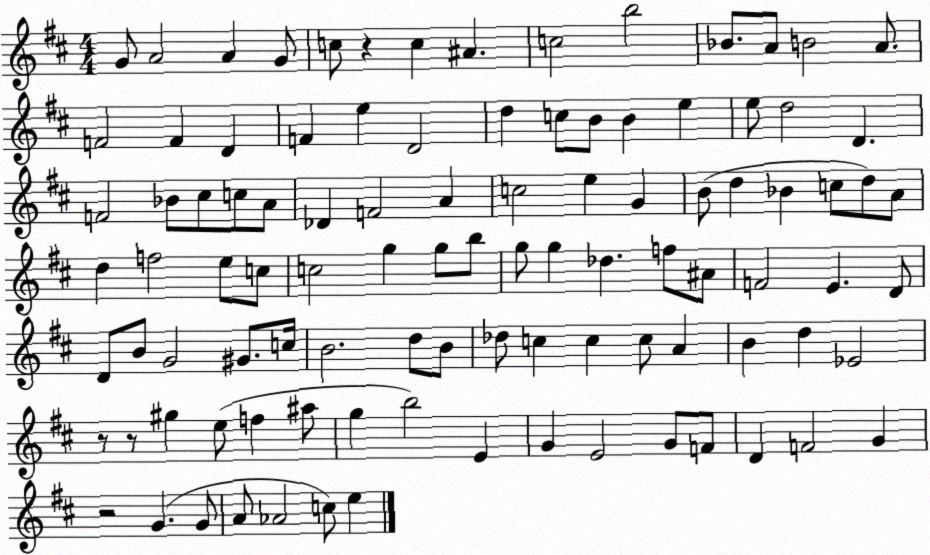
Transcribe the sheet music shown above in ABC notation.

X:1
T:
M:4/4
L:1/8
K:D
G A4 A2 G | =c z2 =c2 ^A3 | =c4 b4 | _B3/2 A =B4 A3/2 |
=F4 =F2 D2 | =F2 e2 D4 | d2 =c B B2 e2 | e d4 D3 |
=F4 _B c =c A | _D2 =F4 A2 | =c4 e2 G2 | (B d2 _B2 =c d) A |
d2 =f4 e =c | =c4 g2 g b | g g2 _d3 =f ^A | =F4 E3 D |
D B G4 ^G3/2 =c/2 | B6 d B | _d =c2 =c2 =c A2 | B2 d2 _E4 |
z z ^g2 (e =f2 ^a | g2 b4) E2 | G2 E4 G =F | D2 =F4 G2 |
z4 (G3 G | A _A4 =c) e2 |]